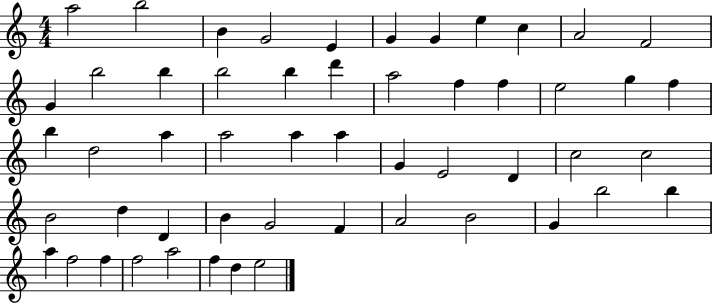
X:1
T:
M:4/4
L:1/8
K:C
a4 b4 | B2 G4 E2 | G2 G2 e2 c2 | A4 F4 |
G2 b4 b2 | b4 b2 d'2 | a4 f2 f2 | e4 g2 f2 |
b2 d4 a2 | a4 a2 a2 | G2 E4 D2 | c4 c4 |
B4 d2 D2 | B2 G4 F2 | A4 B4 | G2 b4 b2 |
a2 f4 f2 | f4 a4 | f2 d2 e4 |]